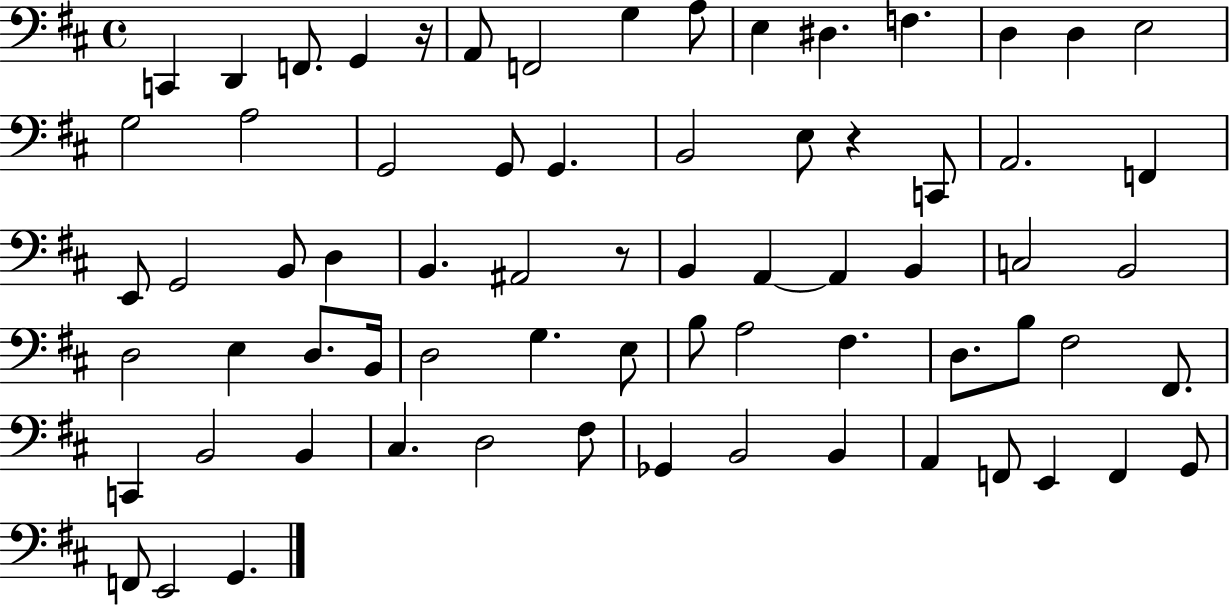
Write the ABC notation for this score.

X:1
T:
M:C
L:1/8
K:D clef=bass
=C,,2 D,,2 =F,,3/2 G,,2 z/2 | A,, =F,,4 G,2 A, | E,2 ^D,3 =F,3 | D,2 D,2 E,4 |
G,4 A,4 | G,,4 G,, G,,3 | B,,4 E, z2 =C,, | A,,6 =F,,2 |
E,, G,,4 B,, D,2 | B,,3 ^A,,4 z | B,,2 A,,2- A,,2 B,,2 | =C,4 B,,4 |
D,4 E,2 D,3/2 B,,/2 | D,4 G,3 E, | B, A,4 F,3 | D,3/2 B, F,4 F,,3/2 |
=C,,2 B,,4 B,,2 | C,3 D,4 F, | _G,,2 B,,4 B,,2 | A,,2 =F,, E,,2 =F,,2 G,, |
=F,, E,,4 G,,3 |]